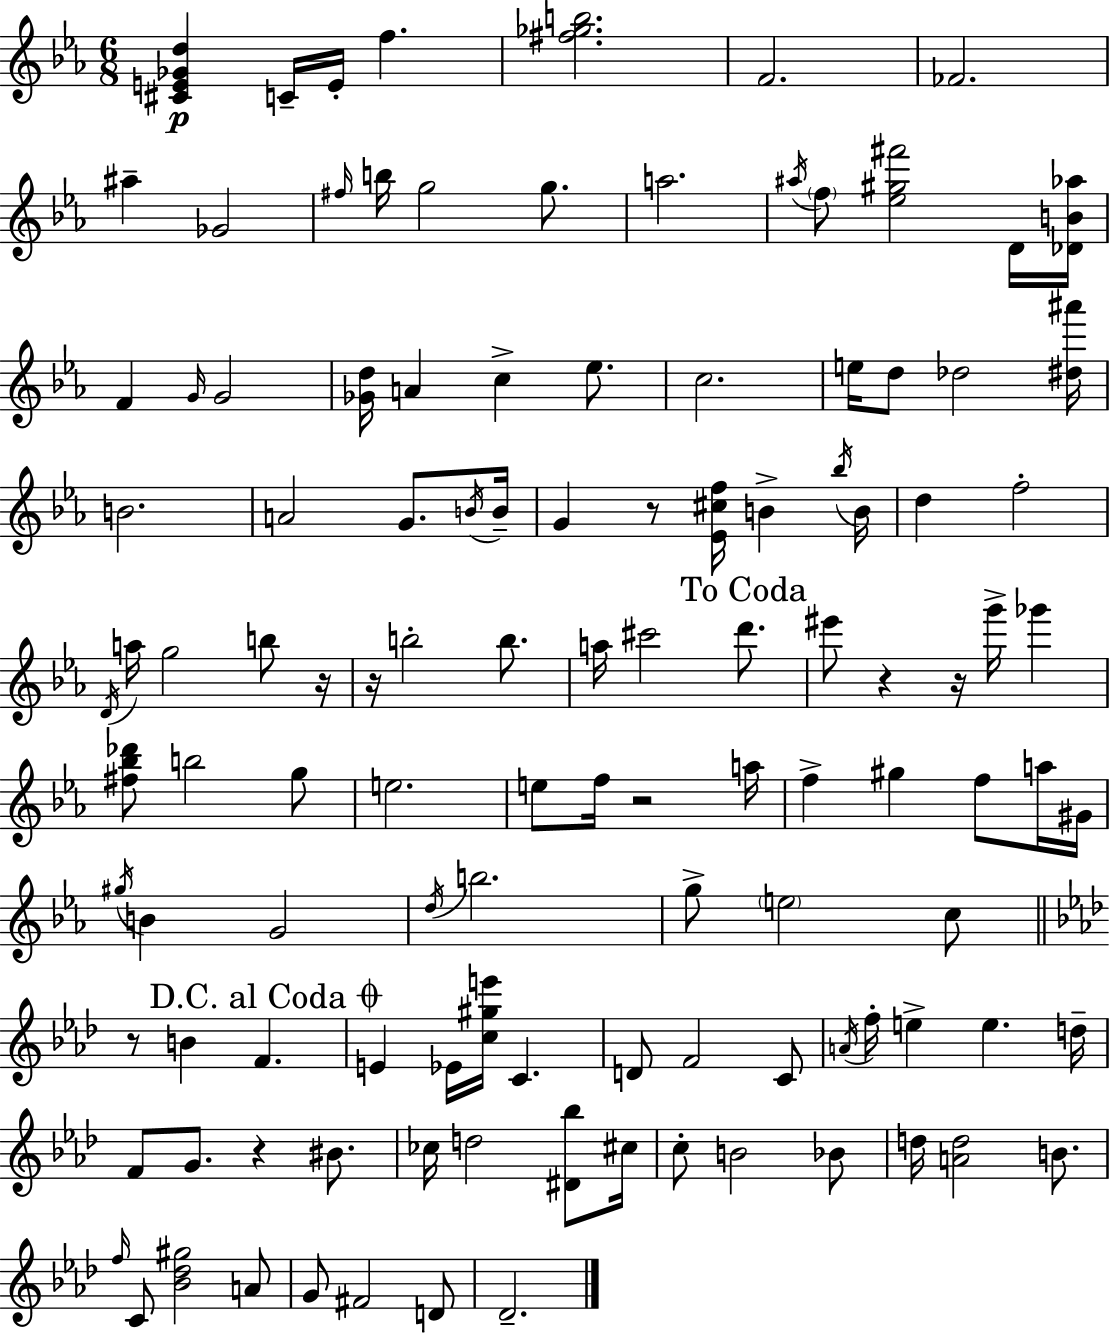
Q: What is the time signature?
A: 6/8